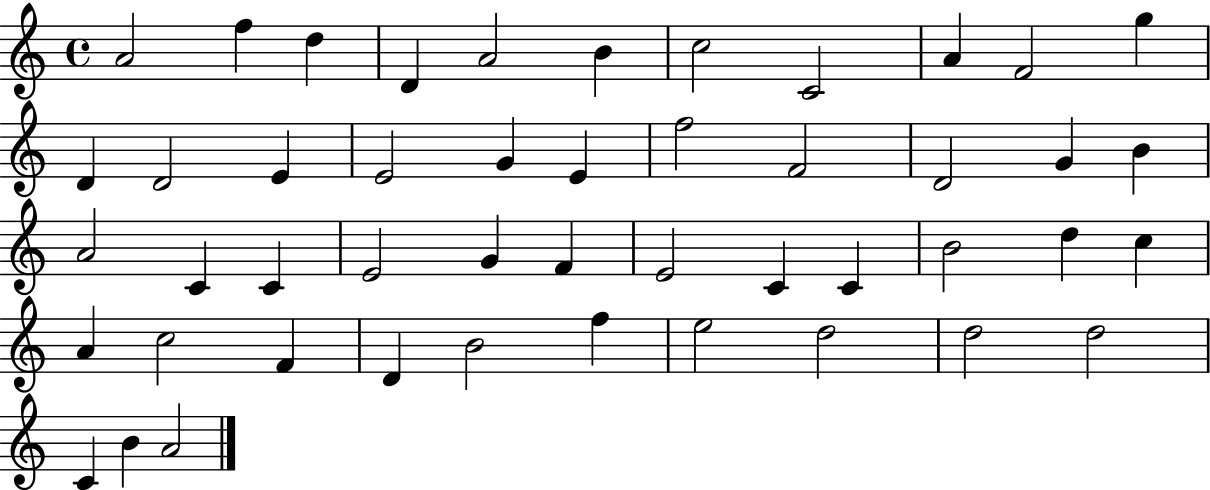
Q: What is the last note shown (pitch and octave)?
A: A4